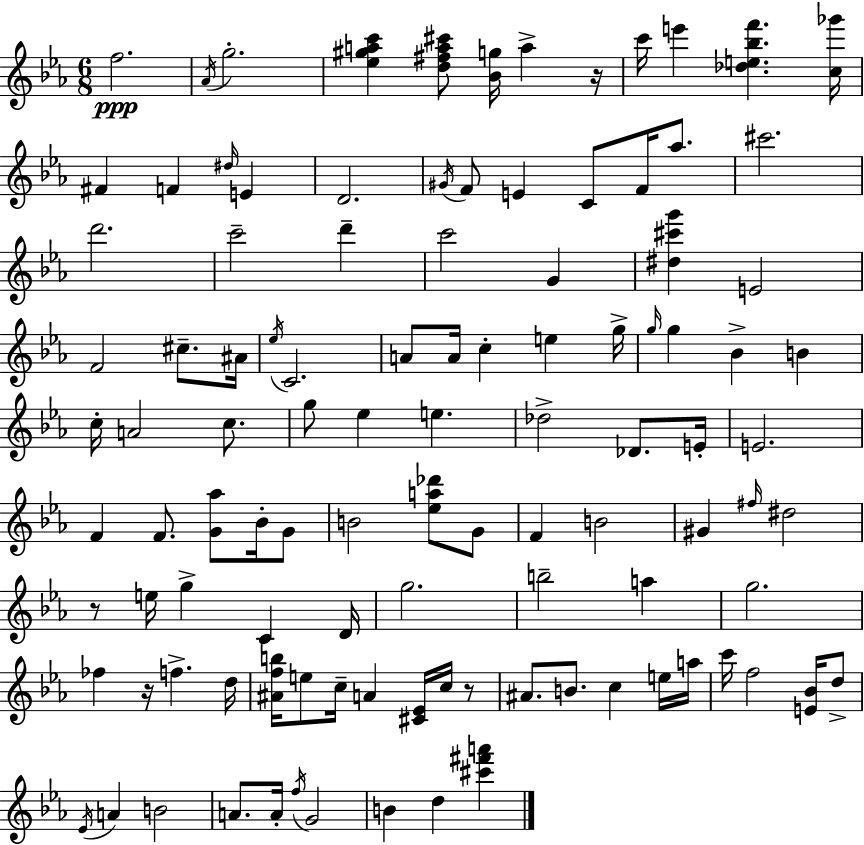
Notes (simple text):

F5/h. {Ab4/s} G5/h. [Eb5,G#5,A5,C6]/q [D5,F#5,A5,C#6]/e [Bb4,G5]/s A5/q R/s C6/s E6/q [Db5,E5,Bb5,F6]/q. [C5,Gb6]/s F#4/q F4/q {D#5/s} E4/q D4/h. {G#4/s} F4/e E4/q C4/e F4/s Ab5/e. C#6/h. D6/h. C6/h D6/q C6/h G4/q [D#5,C#6,G6]/q E4/h F4/h C#5/e. A#4/s {Eb5/s} C4/h. A4/e A4/s C5/q E5/q G5/s {G5/s} G5/q Bb4/q B4/q C5/s A4/h C5/e. G5/e Eb5/q E5/q. Db5/h Db4/e. E4/s E4/h. F4/q F4/e. [G4,Ab5]/e Bb4/s G4/e B4/h [Eb5,A5,Db6]/e G4/e F4/q B4/h G#4/q {F#5/s} D#5/h R/e E5/s G5/q C4/q D4/s G5/h. B5/h A5/q G5/h. Fb5/q R/s F5/q. D5/s [A#4,F5,B5]/s E5/e C5/s A4/q [C#4,Eb4]/s C5/s R/e A#4/e. B4/e. C5/q E5/s A5/s C6/s F5/h [E4,Bb4]/s D5/e {Eb4/s} A4/q B4/h A4/e. A4/s {F5/s} G4/h B4/q D5/q [C#6,F#6,A6]/q